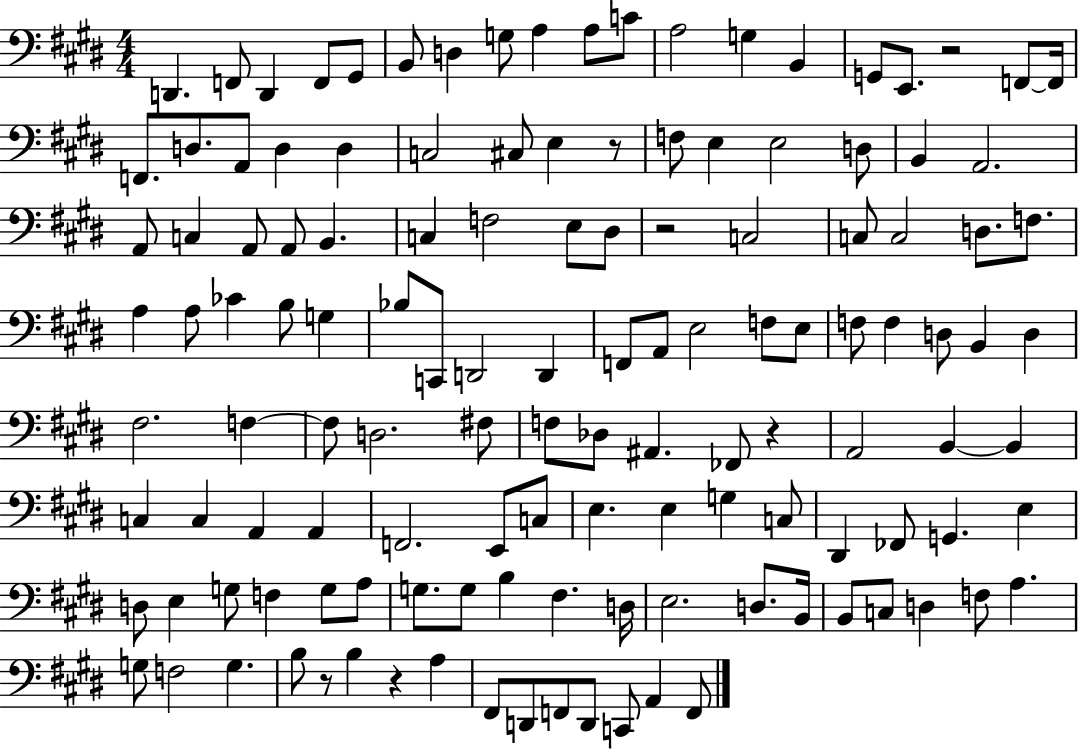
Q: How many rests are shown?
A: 6